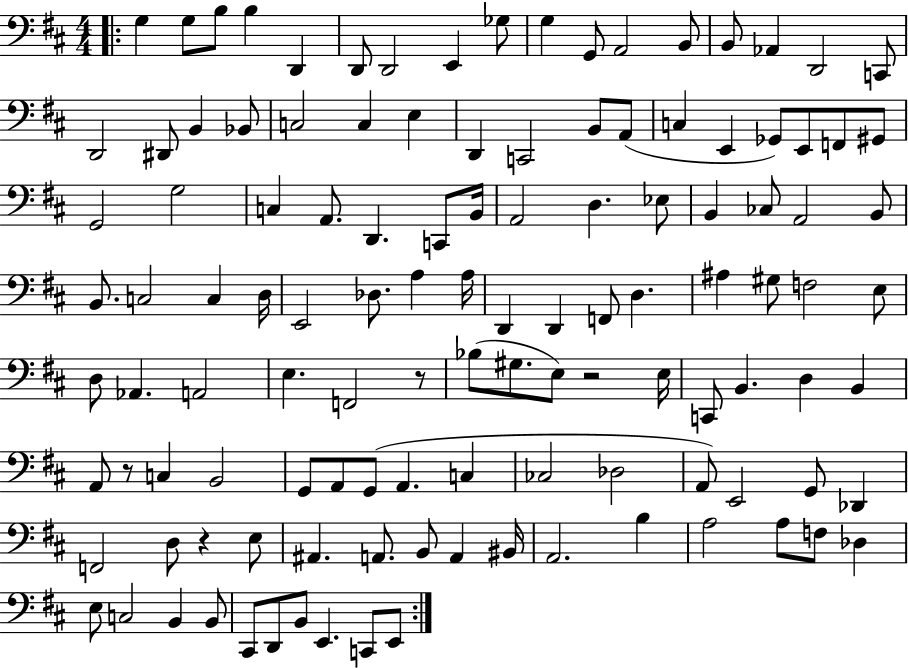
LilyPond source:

{
  \clef bass
  \numericTimeSignature
  \time 4/4
  \key d \major
  \repeat volta 2 { \bar ".|:" g4 g8 b8 b4 d,4 | d,8 d,2 e,4 ges8 | g4 g,8 a,2 b,8 | b,8 aes,4 d,2 c,8 | \break d,2 dis,8 b,4 bes,8 | c2 c4 e4 | d,4 c,2 b,8 a,8( | c4 e,4 ges,8) e,8 f,8 gis,8 | \break g,2 g2 | c4 a,8. d,4. c,8 b,16 | a,2 d4. ees8 | b,4 ces8 a,2 b,8 | \break b,8. c2 c4 d16 | e,2 des8. a4 a16 | d,4 d,4 f,8 d4. | ais4 gis8 f2 e8 | \break d8 aes,4. a,2 | e4. f,2 r8 | bes8( gis8. e8) r2 e16 | c,8 b,4. d4 b,4 | \break a,8 r8 c4 b,2 | g,8 a,8 g,8( a,4. c4 | ces2 des2 | a,8) e,2 g,8 des,4 | \break f,2 d8 r4 e8 | ais,4. a,8. b,8 a,4 bis,16 | a,2. b4 | a2 a8 f8 des4 | \break e8 c2 b,4 b,8 | cis,8 d,8 b,8 e,4. c,8 e,8 | }
}